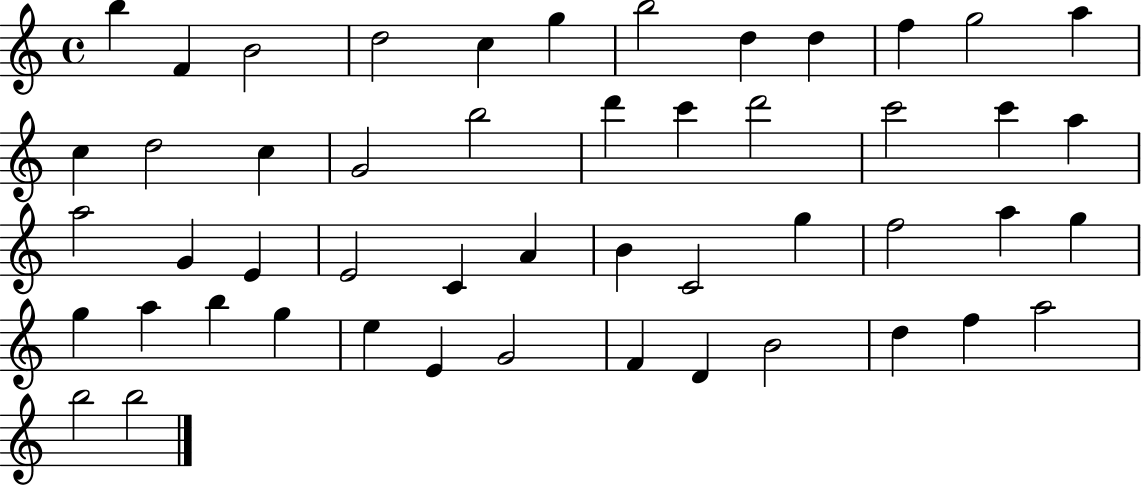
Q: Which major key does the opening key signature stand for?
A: C major